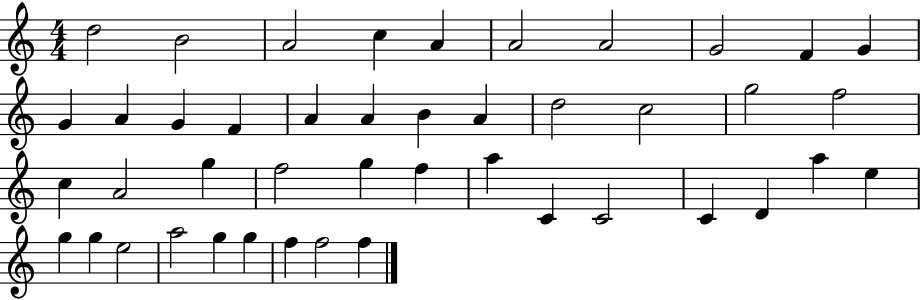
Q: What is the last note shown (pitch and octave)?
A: F5